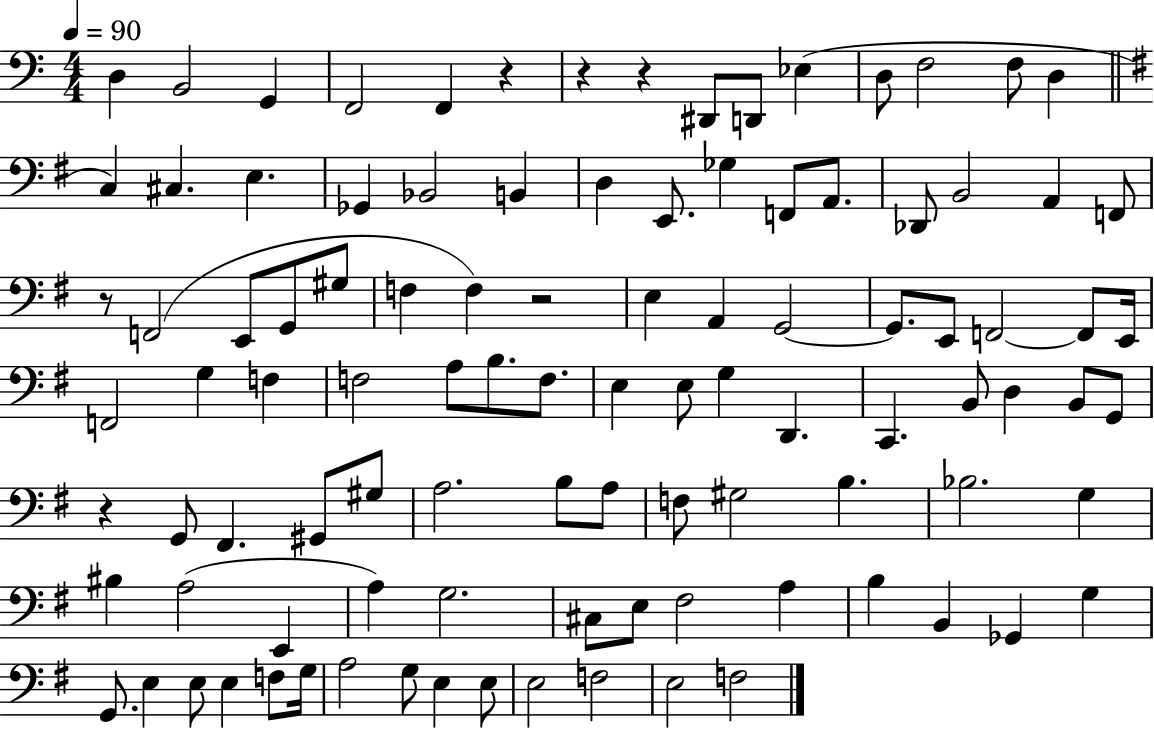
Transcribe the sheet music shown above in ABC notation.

X:1
T:
M:4/4
L:1/8
Q:1/4=90
K:C clef=bass
D,2 B,,4 G,,2 | F,,4 F,,2 z2 | z2 z2 ^D,, =D,, (_E,2 | D, F,4 F, D,2 ||
K:Em clef=bass
C,2) ^C,3 E,3 | _G,,2 _B,,4 =B,,2 | D,2 E,,3/2 _G,2 =F,, A,,3/2 | _D,, B,,4 A,,2 =F,, |
z (=F,,4 E,, G,, ^G, | =F,2 =F,2) z4 | E,2 A,,2 G,,4- | G,,3/2 E,, =F,,4- =F,, E,,/2 |
=F,,4 G,2 =F,2 | =F,4 A, B,3/2 =F,3/2 | E,2 E, G,2 D,,3 | C,,3 B,, D,2 B,, G,, |
z2 G,, F,,3 ^G,, ^G, | A,6 B, A, | =F, ^G,4 B,3 | _B,6 G,2 |
^B,2 (A,4 E,,2 | A,2) G,6 | ^C, E, F,4 A,2 | B,2 B,,2 _G,,2 =G,2 |
G,,3/2 E,2 E, E,2 =F, G,/2 | A,4 G, E,2 E, | E,4 =F,4 | E,4 =F,4 |]